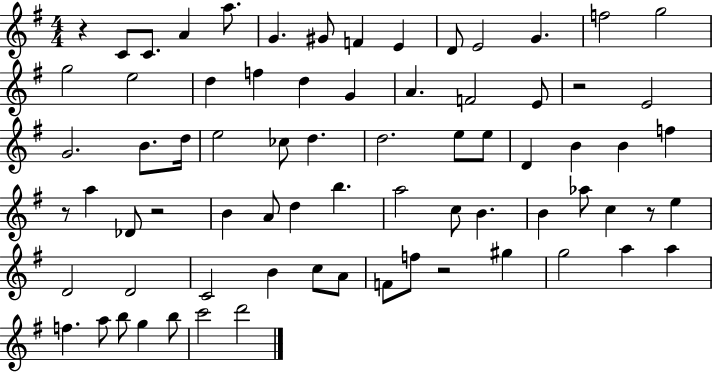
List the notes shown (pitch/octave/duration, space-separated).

R/q C4/e C4/e. A4/q A5/e. G4/q. G#4/e F4/q E4/q D4/e E4/h G4/q. F5/h G5/h G5/h E5/h D5/q F5/q D5/q G4/q A4/q. F4/h E4/e R/h E4/h G4/h. B4/e. D5/s E5/h Cb5/e D5/q. D5/h. E5/e E5/e D4/q B4/q B4/q F5/q R/e A5/q Db4/e R/h B4/q A4/e D5/q B5/q. A5/h C5/e B4/q. B4/q Ab5/e C5/q R/e E5/q D4/h D4/h C4/h B4/q C5/e A4/e F4/e F5/e R/h G#5/q G5/h A5/q A5/q F5/q. A5/e B5/e G5/q B5/e C6/h D6/h